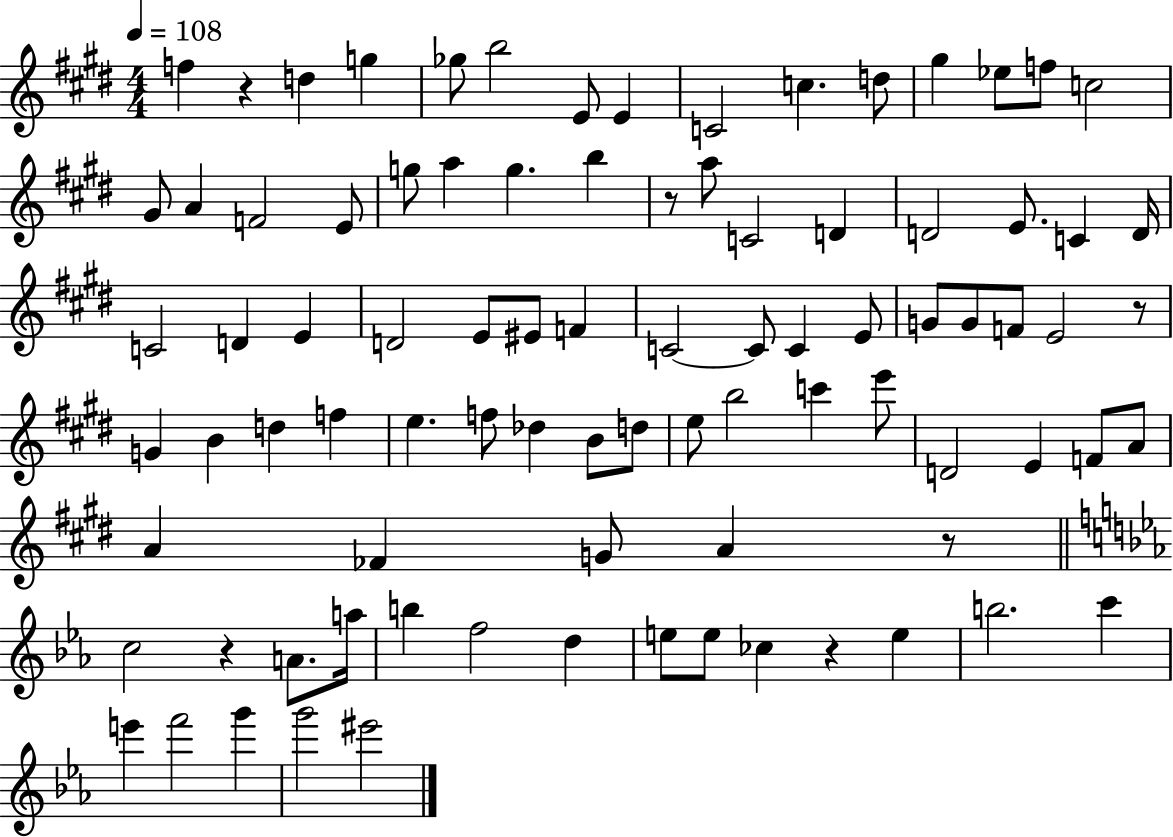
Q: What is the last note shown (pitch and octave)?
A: E#6